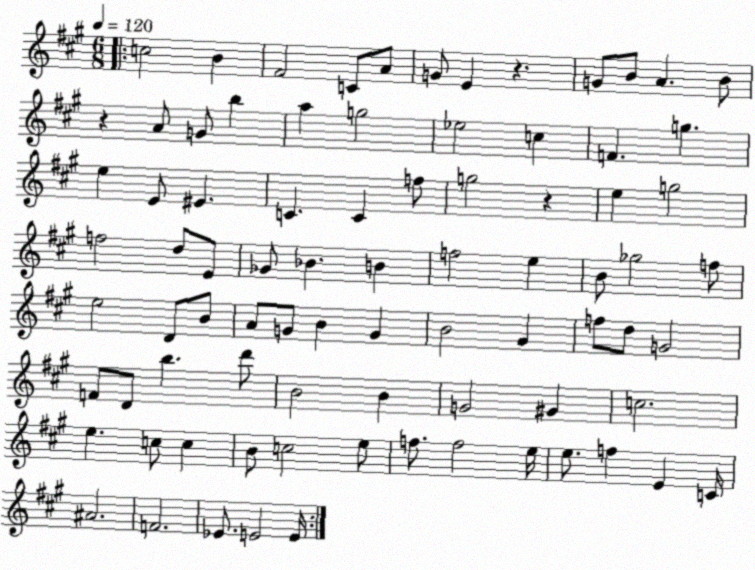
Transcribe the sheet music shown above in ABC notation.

X:1
T:
M:6/8
L:1/8
Q:1/4=120
K:A
|: =c4 B2 | F4 =C A | =G E2 z3 | =G B A3 B |
z2 A =G b2 | a2 =g4 | _e4 =c2 | =F3 =g3 |
e2 E ^E3 | =C3 =C2 =f | =g4 z2 | e2 =g4 |
=f4 d E | _G _B3 =B2 | =f4 e2 | B _g4 =f |
e4 D B | A =G B2 =G2 | B4 G2 | =f d =G4 |
=F D b3 d' | B4 B2 | =G4 ^G2 | =c6 |
e3 =c =c2 | B =c4 e | =f3/2 =f4 e/2 | e3/2 =f2 E2 =C/2 |
^A6 | =F6 | _E3/2 =E4 =E/2 :|